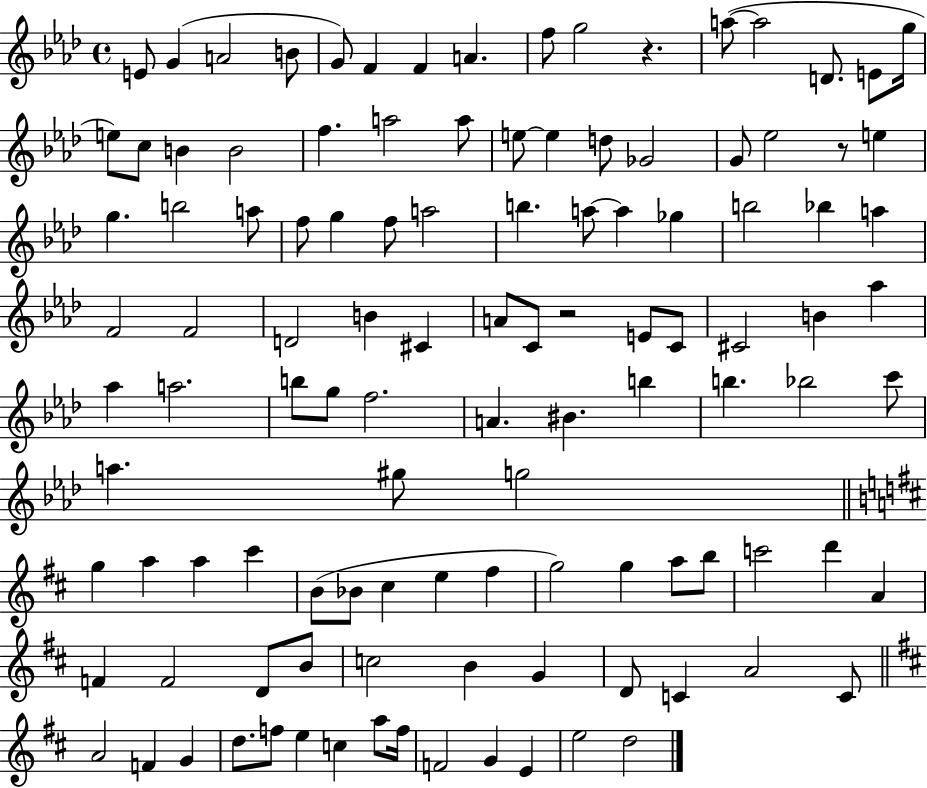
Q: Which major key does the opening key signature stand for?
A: Ab major